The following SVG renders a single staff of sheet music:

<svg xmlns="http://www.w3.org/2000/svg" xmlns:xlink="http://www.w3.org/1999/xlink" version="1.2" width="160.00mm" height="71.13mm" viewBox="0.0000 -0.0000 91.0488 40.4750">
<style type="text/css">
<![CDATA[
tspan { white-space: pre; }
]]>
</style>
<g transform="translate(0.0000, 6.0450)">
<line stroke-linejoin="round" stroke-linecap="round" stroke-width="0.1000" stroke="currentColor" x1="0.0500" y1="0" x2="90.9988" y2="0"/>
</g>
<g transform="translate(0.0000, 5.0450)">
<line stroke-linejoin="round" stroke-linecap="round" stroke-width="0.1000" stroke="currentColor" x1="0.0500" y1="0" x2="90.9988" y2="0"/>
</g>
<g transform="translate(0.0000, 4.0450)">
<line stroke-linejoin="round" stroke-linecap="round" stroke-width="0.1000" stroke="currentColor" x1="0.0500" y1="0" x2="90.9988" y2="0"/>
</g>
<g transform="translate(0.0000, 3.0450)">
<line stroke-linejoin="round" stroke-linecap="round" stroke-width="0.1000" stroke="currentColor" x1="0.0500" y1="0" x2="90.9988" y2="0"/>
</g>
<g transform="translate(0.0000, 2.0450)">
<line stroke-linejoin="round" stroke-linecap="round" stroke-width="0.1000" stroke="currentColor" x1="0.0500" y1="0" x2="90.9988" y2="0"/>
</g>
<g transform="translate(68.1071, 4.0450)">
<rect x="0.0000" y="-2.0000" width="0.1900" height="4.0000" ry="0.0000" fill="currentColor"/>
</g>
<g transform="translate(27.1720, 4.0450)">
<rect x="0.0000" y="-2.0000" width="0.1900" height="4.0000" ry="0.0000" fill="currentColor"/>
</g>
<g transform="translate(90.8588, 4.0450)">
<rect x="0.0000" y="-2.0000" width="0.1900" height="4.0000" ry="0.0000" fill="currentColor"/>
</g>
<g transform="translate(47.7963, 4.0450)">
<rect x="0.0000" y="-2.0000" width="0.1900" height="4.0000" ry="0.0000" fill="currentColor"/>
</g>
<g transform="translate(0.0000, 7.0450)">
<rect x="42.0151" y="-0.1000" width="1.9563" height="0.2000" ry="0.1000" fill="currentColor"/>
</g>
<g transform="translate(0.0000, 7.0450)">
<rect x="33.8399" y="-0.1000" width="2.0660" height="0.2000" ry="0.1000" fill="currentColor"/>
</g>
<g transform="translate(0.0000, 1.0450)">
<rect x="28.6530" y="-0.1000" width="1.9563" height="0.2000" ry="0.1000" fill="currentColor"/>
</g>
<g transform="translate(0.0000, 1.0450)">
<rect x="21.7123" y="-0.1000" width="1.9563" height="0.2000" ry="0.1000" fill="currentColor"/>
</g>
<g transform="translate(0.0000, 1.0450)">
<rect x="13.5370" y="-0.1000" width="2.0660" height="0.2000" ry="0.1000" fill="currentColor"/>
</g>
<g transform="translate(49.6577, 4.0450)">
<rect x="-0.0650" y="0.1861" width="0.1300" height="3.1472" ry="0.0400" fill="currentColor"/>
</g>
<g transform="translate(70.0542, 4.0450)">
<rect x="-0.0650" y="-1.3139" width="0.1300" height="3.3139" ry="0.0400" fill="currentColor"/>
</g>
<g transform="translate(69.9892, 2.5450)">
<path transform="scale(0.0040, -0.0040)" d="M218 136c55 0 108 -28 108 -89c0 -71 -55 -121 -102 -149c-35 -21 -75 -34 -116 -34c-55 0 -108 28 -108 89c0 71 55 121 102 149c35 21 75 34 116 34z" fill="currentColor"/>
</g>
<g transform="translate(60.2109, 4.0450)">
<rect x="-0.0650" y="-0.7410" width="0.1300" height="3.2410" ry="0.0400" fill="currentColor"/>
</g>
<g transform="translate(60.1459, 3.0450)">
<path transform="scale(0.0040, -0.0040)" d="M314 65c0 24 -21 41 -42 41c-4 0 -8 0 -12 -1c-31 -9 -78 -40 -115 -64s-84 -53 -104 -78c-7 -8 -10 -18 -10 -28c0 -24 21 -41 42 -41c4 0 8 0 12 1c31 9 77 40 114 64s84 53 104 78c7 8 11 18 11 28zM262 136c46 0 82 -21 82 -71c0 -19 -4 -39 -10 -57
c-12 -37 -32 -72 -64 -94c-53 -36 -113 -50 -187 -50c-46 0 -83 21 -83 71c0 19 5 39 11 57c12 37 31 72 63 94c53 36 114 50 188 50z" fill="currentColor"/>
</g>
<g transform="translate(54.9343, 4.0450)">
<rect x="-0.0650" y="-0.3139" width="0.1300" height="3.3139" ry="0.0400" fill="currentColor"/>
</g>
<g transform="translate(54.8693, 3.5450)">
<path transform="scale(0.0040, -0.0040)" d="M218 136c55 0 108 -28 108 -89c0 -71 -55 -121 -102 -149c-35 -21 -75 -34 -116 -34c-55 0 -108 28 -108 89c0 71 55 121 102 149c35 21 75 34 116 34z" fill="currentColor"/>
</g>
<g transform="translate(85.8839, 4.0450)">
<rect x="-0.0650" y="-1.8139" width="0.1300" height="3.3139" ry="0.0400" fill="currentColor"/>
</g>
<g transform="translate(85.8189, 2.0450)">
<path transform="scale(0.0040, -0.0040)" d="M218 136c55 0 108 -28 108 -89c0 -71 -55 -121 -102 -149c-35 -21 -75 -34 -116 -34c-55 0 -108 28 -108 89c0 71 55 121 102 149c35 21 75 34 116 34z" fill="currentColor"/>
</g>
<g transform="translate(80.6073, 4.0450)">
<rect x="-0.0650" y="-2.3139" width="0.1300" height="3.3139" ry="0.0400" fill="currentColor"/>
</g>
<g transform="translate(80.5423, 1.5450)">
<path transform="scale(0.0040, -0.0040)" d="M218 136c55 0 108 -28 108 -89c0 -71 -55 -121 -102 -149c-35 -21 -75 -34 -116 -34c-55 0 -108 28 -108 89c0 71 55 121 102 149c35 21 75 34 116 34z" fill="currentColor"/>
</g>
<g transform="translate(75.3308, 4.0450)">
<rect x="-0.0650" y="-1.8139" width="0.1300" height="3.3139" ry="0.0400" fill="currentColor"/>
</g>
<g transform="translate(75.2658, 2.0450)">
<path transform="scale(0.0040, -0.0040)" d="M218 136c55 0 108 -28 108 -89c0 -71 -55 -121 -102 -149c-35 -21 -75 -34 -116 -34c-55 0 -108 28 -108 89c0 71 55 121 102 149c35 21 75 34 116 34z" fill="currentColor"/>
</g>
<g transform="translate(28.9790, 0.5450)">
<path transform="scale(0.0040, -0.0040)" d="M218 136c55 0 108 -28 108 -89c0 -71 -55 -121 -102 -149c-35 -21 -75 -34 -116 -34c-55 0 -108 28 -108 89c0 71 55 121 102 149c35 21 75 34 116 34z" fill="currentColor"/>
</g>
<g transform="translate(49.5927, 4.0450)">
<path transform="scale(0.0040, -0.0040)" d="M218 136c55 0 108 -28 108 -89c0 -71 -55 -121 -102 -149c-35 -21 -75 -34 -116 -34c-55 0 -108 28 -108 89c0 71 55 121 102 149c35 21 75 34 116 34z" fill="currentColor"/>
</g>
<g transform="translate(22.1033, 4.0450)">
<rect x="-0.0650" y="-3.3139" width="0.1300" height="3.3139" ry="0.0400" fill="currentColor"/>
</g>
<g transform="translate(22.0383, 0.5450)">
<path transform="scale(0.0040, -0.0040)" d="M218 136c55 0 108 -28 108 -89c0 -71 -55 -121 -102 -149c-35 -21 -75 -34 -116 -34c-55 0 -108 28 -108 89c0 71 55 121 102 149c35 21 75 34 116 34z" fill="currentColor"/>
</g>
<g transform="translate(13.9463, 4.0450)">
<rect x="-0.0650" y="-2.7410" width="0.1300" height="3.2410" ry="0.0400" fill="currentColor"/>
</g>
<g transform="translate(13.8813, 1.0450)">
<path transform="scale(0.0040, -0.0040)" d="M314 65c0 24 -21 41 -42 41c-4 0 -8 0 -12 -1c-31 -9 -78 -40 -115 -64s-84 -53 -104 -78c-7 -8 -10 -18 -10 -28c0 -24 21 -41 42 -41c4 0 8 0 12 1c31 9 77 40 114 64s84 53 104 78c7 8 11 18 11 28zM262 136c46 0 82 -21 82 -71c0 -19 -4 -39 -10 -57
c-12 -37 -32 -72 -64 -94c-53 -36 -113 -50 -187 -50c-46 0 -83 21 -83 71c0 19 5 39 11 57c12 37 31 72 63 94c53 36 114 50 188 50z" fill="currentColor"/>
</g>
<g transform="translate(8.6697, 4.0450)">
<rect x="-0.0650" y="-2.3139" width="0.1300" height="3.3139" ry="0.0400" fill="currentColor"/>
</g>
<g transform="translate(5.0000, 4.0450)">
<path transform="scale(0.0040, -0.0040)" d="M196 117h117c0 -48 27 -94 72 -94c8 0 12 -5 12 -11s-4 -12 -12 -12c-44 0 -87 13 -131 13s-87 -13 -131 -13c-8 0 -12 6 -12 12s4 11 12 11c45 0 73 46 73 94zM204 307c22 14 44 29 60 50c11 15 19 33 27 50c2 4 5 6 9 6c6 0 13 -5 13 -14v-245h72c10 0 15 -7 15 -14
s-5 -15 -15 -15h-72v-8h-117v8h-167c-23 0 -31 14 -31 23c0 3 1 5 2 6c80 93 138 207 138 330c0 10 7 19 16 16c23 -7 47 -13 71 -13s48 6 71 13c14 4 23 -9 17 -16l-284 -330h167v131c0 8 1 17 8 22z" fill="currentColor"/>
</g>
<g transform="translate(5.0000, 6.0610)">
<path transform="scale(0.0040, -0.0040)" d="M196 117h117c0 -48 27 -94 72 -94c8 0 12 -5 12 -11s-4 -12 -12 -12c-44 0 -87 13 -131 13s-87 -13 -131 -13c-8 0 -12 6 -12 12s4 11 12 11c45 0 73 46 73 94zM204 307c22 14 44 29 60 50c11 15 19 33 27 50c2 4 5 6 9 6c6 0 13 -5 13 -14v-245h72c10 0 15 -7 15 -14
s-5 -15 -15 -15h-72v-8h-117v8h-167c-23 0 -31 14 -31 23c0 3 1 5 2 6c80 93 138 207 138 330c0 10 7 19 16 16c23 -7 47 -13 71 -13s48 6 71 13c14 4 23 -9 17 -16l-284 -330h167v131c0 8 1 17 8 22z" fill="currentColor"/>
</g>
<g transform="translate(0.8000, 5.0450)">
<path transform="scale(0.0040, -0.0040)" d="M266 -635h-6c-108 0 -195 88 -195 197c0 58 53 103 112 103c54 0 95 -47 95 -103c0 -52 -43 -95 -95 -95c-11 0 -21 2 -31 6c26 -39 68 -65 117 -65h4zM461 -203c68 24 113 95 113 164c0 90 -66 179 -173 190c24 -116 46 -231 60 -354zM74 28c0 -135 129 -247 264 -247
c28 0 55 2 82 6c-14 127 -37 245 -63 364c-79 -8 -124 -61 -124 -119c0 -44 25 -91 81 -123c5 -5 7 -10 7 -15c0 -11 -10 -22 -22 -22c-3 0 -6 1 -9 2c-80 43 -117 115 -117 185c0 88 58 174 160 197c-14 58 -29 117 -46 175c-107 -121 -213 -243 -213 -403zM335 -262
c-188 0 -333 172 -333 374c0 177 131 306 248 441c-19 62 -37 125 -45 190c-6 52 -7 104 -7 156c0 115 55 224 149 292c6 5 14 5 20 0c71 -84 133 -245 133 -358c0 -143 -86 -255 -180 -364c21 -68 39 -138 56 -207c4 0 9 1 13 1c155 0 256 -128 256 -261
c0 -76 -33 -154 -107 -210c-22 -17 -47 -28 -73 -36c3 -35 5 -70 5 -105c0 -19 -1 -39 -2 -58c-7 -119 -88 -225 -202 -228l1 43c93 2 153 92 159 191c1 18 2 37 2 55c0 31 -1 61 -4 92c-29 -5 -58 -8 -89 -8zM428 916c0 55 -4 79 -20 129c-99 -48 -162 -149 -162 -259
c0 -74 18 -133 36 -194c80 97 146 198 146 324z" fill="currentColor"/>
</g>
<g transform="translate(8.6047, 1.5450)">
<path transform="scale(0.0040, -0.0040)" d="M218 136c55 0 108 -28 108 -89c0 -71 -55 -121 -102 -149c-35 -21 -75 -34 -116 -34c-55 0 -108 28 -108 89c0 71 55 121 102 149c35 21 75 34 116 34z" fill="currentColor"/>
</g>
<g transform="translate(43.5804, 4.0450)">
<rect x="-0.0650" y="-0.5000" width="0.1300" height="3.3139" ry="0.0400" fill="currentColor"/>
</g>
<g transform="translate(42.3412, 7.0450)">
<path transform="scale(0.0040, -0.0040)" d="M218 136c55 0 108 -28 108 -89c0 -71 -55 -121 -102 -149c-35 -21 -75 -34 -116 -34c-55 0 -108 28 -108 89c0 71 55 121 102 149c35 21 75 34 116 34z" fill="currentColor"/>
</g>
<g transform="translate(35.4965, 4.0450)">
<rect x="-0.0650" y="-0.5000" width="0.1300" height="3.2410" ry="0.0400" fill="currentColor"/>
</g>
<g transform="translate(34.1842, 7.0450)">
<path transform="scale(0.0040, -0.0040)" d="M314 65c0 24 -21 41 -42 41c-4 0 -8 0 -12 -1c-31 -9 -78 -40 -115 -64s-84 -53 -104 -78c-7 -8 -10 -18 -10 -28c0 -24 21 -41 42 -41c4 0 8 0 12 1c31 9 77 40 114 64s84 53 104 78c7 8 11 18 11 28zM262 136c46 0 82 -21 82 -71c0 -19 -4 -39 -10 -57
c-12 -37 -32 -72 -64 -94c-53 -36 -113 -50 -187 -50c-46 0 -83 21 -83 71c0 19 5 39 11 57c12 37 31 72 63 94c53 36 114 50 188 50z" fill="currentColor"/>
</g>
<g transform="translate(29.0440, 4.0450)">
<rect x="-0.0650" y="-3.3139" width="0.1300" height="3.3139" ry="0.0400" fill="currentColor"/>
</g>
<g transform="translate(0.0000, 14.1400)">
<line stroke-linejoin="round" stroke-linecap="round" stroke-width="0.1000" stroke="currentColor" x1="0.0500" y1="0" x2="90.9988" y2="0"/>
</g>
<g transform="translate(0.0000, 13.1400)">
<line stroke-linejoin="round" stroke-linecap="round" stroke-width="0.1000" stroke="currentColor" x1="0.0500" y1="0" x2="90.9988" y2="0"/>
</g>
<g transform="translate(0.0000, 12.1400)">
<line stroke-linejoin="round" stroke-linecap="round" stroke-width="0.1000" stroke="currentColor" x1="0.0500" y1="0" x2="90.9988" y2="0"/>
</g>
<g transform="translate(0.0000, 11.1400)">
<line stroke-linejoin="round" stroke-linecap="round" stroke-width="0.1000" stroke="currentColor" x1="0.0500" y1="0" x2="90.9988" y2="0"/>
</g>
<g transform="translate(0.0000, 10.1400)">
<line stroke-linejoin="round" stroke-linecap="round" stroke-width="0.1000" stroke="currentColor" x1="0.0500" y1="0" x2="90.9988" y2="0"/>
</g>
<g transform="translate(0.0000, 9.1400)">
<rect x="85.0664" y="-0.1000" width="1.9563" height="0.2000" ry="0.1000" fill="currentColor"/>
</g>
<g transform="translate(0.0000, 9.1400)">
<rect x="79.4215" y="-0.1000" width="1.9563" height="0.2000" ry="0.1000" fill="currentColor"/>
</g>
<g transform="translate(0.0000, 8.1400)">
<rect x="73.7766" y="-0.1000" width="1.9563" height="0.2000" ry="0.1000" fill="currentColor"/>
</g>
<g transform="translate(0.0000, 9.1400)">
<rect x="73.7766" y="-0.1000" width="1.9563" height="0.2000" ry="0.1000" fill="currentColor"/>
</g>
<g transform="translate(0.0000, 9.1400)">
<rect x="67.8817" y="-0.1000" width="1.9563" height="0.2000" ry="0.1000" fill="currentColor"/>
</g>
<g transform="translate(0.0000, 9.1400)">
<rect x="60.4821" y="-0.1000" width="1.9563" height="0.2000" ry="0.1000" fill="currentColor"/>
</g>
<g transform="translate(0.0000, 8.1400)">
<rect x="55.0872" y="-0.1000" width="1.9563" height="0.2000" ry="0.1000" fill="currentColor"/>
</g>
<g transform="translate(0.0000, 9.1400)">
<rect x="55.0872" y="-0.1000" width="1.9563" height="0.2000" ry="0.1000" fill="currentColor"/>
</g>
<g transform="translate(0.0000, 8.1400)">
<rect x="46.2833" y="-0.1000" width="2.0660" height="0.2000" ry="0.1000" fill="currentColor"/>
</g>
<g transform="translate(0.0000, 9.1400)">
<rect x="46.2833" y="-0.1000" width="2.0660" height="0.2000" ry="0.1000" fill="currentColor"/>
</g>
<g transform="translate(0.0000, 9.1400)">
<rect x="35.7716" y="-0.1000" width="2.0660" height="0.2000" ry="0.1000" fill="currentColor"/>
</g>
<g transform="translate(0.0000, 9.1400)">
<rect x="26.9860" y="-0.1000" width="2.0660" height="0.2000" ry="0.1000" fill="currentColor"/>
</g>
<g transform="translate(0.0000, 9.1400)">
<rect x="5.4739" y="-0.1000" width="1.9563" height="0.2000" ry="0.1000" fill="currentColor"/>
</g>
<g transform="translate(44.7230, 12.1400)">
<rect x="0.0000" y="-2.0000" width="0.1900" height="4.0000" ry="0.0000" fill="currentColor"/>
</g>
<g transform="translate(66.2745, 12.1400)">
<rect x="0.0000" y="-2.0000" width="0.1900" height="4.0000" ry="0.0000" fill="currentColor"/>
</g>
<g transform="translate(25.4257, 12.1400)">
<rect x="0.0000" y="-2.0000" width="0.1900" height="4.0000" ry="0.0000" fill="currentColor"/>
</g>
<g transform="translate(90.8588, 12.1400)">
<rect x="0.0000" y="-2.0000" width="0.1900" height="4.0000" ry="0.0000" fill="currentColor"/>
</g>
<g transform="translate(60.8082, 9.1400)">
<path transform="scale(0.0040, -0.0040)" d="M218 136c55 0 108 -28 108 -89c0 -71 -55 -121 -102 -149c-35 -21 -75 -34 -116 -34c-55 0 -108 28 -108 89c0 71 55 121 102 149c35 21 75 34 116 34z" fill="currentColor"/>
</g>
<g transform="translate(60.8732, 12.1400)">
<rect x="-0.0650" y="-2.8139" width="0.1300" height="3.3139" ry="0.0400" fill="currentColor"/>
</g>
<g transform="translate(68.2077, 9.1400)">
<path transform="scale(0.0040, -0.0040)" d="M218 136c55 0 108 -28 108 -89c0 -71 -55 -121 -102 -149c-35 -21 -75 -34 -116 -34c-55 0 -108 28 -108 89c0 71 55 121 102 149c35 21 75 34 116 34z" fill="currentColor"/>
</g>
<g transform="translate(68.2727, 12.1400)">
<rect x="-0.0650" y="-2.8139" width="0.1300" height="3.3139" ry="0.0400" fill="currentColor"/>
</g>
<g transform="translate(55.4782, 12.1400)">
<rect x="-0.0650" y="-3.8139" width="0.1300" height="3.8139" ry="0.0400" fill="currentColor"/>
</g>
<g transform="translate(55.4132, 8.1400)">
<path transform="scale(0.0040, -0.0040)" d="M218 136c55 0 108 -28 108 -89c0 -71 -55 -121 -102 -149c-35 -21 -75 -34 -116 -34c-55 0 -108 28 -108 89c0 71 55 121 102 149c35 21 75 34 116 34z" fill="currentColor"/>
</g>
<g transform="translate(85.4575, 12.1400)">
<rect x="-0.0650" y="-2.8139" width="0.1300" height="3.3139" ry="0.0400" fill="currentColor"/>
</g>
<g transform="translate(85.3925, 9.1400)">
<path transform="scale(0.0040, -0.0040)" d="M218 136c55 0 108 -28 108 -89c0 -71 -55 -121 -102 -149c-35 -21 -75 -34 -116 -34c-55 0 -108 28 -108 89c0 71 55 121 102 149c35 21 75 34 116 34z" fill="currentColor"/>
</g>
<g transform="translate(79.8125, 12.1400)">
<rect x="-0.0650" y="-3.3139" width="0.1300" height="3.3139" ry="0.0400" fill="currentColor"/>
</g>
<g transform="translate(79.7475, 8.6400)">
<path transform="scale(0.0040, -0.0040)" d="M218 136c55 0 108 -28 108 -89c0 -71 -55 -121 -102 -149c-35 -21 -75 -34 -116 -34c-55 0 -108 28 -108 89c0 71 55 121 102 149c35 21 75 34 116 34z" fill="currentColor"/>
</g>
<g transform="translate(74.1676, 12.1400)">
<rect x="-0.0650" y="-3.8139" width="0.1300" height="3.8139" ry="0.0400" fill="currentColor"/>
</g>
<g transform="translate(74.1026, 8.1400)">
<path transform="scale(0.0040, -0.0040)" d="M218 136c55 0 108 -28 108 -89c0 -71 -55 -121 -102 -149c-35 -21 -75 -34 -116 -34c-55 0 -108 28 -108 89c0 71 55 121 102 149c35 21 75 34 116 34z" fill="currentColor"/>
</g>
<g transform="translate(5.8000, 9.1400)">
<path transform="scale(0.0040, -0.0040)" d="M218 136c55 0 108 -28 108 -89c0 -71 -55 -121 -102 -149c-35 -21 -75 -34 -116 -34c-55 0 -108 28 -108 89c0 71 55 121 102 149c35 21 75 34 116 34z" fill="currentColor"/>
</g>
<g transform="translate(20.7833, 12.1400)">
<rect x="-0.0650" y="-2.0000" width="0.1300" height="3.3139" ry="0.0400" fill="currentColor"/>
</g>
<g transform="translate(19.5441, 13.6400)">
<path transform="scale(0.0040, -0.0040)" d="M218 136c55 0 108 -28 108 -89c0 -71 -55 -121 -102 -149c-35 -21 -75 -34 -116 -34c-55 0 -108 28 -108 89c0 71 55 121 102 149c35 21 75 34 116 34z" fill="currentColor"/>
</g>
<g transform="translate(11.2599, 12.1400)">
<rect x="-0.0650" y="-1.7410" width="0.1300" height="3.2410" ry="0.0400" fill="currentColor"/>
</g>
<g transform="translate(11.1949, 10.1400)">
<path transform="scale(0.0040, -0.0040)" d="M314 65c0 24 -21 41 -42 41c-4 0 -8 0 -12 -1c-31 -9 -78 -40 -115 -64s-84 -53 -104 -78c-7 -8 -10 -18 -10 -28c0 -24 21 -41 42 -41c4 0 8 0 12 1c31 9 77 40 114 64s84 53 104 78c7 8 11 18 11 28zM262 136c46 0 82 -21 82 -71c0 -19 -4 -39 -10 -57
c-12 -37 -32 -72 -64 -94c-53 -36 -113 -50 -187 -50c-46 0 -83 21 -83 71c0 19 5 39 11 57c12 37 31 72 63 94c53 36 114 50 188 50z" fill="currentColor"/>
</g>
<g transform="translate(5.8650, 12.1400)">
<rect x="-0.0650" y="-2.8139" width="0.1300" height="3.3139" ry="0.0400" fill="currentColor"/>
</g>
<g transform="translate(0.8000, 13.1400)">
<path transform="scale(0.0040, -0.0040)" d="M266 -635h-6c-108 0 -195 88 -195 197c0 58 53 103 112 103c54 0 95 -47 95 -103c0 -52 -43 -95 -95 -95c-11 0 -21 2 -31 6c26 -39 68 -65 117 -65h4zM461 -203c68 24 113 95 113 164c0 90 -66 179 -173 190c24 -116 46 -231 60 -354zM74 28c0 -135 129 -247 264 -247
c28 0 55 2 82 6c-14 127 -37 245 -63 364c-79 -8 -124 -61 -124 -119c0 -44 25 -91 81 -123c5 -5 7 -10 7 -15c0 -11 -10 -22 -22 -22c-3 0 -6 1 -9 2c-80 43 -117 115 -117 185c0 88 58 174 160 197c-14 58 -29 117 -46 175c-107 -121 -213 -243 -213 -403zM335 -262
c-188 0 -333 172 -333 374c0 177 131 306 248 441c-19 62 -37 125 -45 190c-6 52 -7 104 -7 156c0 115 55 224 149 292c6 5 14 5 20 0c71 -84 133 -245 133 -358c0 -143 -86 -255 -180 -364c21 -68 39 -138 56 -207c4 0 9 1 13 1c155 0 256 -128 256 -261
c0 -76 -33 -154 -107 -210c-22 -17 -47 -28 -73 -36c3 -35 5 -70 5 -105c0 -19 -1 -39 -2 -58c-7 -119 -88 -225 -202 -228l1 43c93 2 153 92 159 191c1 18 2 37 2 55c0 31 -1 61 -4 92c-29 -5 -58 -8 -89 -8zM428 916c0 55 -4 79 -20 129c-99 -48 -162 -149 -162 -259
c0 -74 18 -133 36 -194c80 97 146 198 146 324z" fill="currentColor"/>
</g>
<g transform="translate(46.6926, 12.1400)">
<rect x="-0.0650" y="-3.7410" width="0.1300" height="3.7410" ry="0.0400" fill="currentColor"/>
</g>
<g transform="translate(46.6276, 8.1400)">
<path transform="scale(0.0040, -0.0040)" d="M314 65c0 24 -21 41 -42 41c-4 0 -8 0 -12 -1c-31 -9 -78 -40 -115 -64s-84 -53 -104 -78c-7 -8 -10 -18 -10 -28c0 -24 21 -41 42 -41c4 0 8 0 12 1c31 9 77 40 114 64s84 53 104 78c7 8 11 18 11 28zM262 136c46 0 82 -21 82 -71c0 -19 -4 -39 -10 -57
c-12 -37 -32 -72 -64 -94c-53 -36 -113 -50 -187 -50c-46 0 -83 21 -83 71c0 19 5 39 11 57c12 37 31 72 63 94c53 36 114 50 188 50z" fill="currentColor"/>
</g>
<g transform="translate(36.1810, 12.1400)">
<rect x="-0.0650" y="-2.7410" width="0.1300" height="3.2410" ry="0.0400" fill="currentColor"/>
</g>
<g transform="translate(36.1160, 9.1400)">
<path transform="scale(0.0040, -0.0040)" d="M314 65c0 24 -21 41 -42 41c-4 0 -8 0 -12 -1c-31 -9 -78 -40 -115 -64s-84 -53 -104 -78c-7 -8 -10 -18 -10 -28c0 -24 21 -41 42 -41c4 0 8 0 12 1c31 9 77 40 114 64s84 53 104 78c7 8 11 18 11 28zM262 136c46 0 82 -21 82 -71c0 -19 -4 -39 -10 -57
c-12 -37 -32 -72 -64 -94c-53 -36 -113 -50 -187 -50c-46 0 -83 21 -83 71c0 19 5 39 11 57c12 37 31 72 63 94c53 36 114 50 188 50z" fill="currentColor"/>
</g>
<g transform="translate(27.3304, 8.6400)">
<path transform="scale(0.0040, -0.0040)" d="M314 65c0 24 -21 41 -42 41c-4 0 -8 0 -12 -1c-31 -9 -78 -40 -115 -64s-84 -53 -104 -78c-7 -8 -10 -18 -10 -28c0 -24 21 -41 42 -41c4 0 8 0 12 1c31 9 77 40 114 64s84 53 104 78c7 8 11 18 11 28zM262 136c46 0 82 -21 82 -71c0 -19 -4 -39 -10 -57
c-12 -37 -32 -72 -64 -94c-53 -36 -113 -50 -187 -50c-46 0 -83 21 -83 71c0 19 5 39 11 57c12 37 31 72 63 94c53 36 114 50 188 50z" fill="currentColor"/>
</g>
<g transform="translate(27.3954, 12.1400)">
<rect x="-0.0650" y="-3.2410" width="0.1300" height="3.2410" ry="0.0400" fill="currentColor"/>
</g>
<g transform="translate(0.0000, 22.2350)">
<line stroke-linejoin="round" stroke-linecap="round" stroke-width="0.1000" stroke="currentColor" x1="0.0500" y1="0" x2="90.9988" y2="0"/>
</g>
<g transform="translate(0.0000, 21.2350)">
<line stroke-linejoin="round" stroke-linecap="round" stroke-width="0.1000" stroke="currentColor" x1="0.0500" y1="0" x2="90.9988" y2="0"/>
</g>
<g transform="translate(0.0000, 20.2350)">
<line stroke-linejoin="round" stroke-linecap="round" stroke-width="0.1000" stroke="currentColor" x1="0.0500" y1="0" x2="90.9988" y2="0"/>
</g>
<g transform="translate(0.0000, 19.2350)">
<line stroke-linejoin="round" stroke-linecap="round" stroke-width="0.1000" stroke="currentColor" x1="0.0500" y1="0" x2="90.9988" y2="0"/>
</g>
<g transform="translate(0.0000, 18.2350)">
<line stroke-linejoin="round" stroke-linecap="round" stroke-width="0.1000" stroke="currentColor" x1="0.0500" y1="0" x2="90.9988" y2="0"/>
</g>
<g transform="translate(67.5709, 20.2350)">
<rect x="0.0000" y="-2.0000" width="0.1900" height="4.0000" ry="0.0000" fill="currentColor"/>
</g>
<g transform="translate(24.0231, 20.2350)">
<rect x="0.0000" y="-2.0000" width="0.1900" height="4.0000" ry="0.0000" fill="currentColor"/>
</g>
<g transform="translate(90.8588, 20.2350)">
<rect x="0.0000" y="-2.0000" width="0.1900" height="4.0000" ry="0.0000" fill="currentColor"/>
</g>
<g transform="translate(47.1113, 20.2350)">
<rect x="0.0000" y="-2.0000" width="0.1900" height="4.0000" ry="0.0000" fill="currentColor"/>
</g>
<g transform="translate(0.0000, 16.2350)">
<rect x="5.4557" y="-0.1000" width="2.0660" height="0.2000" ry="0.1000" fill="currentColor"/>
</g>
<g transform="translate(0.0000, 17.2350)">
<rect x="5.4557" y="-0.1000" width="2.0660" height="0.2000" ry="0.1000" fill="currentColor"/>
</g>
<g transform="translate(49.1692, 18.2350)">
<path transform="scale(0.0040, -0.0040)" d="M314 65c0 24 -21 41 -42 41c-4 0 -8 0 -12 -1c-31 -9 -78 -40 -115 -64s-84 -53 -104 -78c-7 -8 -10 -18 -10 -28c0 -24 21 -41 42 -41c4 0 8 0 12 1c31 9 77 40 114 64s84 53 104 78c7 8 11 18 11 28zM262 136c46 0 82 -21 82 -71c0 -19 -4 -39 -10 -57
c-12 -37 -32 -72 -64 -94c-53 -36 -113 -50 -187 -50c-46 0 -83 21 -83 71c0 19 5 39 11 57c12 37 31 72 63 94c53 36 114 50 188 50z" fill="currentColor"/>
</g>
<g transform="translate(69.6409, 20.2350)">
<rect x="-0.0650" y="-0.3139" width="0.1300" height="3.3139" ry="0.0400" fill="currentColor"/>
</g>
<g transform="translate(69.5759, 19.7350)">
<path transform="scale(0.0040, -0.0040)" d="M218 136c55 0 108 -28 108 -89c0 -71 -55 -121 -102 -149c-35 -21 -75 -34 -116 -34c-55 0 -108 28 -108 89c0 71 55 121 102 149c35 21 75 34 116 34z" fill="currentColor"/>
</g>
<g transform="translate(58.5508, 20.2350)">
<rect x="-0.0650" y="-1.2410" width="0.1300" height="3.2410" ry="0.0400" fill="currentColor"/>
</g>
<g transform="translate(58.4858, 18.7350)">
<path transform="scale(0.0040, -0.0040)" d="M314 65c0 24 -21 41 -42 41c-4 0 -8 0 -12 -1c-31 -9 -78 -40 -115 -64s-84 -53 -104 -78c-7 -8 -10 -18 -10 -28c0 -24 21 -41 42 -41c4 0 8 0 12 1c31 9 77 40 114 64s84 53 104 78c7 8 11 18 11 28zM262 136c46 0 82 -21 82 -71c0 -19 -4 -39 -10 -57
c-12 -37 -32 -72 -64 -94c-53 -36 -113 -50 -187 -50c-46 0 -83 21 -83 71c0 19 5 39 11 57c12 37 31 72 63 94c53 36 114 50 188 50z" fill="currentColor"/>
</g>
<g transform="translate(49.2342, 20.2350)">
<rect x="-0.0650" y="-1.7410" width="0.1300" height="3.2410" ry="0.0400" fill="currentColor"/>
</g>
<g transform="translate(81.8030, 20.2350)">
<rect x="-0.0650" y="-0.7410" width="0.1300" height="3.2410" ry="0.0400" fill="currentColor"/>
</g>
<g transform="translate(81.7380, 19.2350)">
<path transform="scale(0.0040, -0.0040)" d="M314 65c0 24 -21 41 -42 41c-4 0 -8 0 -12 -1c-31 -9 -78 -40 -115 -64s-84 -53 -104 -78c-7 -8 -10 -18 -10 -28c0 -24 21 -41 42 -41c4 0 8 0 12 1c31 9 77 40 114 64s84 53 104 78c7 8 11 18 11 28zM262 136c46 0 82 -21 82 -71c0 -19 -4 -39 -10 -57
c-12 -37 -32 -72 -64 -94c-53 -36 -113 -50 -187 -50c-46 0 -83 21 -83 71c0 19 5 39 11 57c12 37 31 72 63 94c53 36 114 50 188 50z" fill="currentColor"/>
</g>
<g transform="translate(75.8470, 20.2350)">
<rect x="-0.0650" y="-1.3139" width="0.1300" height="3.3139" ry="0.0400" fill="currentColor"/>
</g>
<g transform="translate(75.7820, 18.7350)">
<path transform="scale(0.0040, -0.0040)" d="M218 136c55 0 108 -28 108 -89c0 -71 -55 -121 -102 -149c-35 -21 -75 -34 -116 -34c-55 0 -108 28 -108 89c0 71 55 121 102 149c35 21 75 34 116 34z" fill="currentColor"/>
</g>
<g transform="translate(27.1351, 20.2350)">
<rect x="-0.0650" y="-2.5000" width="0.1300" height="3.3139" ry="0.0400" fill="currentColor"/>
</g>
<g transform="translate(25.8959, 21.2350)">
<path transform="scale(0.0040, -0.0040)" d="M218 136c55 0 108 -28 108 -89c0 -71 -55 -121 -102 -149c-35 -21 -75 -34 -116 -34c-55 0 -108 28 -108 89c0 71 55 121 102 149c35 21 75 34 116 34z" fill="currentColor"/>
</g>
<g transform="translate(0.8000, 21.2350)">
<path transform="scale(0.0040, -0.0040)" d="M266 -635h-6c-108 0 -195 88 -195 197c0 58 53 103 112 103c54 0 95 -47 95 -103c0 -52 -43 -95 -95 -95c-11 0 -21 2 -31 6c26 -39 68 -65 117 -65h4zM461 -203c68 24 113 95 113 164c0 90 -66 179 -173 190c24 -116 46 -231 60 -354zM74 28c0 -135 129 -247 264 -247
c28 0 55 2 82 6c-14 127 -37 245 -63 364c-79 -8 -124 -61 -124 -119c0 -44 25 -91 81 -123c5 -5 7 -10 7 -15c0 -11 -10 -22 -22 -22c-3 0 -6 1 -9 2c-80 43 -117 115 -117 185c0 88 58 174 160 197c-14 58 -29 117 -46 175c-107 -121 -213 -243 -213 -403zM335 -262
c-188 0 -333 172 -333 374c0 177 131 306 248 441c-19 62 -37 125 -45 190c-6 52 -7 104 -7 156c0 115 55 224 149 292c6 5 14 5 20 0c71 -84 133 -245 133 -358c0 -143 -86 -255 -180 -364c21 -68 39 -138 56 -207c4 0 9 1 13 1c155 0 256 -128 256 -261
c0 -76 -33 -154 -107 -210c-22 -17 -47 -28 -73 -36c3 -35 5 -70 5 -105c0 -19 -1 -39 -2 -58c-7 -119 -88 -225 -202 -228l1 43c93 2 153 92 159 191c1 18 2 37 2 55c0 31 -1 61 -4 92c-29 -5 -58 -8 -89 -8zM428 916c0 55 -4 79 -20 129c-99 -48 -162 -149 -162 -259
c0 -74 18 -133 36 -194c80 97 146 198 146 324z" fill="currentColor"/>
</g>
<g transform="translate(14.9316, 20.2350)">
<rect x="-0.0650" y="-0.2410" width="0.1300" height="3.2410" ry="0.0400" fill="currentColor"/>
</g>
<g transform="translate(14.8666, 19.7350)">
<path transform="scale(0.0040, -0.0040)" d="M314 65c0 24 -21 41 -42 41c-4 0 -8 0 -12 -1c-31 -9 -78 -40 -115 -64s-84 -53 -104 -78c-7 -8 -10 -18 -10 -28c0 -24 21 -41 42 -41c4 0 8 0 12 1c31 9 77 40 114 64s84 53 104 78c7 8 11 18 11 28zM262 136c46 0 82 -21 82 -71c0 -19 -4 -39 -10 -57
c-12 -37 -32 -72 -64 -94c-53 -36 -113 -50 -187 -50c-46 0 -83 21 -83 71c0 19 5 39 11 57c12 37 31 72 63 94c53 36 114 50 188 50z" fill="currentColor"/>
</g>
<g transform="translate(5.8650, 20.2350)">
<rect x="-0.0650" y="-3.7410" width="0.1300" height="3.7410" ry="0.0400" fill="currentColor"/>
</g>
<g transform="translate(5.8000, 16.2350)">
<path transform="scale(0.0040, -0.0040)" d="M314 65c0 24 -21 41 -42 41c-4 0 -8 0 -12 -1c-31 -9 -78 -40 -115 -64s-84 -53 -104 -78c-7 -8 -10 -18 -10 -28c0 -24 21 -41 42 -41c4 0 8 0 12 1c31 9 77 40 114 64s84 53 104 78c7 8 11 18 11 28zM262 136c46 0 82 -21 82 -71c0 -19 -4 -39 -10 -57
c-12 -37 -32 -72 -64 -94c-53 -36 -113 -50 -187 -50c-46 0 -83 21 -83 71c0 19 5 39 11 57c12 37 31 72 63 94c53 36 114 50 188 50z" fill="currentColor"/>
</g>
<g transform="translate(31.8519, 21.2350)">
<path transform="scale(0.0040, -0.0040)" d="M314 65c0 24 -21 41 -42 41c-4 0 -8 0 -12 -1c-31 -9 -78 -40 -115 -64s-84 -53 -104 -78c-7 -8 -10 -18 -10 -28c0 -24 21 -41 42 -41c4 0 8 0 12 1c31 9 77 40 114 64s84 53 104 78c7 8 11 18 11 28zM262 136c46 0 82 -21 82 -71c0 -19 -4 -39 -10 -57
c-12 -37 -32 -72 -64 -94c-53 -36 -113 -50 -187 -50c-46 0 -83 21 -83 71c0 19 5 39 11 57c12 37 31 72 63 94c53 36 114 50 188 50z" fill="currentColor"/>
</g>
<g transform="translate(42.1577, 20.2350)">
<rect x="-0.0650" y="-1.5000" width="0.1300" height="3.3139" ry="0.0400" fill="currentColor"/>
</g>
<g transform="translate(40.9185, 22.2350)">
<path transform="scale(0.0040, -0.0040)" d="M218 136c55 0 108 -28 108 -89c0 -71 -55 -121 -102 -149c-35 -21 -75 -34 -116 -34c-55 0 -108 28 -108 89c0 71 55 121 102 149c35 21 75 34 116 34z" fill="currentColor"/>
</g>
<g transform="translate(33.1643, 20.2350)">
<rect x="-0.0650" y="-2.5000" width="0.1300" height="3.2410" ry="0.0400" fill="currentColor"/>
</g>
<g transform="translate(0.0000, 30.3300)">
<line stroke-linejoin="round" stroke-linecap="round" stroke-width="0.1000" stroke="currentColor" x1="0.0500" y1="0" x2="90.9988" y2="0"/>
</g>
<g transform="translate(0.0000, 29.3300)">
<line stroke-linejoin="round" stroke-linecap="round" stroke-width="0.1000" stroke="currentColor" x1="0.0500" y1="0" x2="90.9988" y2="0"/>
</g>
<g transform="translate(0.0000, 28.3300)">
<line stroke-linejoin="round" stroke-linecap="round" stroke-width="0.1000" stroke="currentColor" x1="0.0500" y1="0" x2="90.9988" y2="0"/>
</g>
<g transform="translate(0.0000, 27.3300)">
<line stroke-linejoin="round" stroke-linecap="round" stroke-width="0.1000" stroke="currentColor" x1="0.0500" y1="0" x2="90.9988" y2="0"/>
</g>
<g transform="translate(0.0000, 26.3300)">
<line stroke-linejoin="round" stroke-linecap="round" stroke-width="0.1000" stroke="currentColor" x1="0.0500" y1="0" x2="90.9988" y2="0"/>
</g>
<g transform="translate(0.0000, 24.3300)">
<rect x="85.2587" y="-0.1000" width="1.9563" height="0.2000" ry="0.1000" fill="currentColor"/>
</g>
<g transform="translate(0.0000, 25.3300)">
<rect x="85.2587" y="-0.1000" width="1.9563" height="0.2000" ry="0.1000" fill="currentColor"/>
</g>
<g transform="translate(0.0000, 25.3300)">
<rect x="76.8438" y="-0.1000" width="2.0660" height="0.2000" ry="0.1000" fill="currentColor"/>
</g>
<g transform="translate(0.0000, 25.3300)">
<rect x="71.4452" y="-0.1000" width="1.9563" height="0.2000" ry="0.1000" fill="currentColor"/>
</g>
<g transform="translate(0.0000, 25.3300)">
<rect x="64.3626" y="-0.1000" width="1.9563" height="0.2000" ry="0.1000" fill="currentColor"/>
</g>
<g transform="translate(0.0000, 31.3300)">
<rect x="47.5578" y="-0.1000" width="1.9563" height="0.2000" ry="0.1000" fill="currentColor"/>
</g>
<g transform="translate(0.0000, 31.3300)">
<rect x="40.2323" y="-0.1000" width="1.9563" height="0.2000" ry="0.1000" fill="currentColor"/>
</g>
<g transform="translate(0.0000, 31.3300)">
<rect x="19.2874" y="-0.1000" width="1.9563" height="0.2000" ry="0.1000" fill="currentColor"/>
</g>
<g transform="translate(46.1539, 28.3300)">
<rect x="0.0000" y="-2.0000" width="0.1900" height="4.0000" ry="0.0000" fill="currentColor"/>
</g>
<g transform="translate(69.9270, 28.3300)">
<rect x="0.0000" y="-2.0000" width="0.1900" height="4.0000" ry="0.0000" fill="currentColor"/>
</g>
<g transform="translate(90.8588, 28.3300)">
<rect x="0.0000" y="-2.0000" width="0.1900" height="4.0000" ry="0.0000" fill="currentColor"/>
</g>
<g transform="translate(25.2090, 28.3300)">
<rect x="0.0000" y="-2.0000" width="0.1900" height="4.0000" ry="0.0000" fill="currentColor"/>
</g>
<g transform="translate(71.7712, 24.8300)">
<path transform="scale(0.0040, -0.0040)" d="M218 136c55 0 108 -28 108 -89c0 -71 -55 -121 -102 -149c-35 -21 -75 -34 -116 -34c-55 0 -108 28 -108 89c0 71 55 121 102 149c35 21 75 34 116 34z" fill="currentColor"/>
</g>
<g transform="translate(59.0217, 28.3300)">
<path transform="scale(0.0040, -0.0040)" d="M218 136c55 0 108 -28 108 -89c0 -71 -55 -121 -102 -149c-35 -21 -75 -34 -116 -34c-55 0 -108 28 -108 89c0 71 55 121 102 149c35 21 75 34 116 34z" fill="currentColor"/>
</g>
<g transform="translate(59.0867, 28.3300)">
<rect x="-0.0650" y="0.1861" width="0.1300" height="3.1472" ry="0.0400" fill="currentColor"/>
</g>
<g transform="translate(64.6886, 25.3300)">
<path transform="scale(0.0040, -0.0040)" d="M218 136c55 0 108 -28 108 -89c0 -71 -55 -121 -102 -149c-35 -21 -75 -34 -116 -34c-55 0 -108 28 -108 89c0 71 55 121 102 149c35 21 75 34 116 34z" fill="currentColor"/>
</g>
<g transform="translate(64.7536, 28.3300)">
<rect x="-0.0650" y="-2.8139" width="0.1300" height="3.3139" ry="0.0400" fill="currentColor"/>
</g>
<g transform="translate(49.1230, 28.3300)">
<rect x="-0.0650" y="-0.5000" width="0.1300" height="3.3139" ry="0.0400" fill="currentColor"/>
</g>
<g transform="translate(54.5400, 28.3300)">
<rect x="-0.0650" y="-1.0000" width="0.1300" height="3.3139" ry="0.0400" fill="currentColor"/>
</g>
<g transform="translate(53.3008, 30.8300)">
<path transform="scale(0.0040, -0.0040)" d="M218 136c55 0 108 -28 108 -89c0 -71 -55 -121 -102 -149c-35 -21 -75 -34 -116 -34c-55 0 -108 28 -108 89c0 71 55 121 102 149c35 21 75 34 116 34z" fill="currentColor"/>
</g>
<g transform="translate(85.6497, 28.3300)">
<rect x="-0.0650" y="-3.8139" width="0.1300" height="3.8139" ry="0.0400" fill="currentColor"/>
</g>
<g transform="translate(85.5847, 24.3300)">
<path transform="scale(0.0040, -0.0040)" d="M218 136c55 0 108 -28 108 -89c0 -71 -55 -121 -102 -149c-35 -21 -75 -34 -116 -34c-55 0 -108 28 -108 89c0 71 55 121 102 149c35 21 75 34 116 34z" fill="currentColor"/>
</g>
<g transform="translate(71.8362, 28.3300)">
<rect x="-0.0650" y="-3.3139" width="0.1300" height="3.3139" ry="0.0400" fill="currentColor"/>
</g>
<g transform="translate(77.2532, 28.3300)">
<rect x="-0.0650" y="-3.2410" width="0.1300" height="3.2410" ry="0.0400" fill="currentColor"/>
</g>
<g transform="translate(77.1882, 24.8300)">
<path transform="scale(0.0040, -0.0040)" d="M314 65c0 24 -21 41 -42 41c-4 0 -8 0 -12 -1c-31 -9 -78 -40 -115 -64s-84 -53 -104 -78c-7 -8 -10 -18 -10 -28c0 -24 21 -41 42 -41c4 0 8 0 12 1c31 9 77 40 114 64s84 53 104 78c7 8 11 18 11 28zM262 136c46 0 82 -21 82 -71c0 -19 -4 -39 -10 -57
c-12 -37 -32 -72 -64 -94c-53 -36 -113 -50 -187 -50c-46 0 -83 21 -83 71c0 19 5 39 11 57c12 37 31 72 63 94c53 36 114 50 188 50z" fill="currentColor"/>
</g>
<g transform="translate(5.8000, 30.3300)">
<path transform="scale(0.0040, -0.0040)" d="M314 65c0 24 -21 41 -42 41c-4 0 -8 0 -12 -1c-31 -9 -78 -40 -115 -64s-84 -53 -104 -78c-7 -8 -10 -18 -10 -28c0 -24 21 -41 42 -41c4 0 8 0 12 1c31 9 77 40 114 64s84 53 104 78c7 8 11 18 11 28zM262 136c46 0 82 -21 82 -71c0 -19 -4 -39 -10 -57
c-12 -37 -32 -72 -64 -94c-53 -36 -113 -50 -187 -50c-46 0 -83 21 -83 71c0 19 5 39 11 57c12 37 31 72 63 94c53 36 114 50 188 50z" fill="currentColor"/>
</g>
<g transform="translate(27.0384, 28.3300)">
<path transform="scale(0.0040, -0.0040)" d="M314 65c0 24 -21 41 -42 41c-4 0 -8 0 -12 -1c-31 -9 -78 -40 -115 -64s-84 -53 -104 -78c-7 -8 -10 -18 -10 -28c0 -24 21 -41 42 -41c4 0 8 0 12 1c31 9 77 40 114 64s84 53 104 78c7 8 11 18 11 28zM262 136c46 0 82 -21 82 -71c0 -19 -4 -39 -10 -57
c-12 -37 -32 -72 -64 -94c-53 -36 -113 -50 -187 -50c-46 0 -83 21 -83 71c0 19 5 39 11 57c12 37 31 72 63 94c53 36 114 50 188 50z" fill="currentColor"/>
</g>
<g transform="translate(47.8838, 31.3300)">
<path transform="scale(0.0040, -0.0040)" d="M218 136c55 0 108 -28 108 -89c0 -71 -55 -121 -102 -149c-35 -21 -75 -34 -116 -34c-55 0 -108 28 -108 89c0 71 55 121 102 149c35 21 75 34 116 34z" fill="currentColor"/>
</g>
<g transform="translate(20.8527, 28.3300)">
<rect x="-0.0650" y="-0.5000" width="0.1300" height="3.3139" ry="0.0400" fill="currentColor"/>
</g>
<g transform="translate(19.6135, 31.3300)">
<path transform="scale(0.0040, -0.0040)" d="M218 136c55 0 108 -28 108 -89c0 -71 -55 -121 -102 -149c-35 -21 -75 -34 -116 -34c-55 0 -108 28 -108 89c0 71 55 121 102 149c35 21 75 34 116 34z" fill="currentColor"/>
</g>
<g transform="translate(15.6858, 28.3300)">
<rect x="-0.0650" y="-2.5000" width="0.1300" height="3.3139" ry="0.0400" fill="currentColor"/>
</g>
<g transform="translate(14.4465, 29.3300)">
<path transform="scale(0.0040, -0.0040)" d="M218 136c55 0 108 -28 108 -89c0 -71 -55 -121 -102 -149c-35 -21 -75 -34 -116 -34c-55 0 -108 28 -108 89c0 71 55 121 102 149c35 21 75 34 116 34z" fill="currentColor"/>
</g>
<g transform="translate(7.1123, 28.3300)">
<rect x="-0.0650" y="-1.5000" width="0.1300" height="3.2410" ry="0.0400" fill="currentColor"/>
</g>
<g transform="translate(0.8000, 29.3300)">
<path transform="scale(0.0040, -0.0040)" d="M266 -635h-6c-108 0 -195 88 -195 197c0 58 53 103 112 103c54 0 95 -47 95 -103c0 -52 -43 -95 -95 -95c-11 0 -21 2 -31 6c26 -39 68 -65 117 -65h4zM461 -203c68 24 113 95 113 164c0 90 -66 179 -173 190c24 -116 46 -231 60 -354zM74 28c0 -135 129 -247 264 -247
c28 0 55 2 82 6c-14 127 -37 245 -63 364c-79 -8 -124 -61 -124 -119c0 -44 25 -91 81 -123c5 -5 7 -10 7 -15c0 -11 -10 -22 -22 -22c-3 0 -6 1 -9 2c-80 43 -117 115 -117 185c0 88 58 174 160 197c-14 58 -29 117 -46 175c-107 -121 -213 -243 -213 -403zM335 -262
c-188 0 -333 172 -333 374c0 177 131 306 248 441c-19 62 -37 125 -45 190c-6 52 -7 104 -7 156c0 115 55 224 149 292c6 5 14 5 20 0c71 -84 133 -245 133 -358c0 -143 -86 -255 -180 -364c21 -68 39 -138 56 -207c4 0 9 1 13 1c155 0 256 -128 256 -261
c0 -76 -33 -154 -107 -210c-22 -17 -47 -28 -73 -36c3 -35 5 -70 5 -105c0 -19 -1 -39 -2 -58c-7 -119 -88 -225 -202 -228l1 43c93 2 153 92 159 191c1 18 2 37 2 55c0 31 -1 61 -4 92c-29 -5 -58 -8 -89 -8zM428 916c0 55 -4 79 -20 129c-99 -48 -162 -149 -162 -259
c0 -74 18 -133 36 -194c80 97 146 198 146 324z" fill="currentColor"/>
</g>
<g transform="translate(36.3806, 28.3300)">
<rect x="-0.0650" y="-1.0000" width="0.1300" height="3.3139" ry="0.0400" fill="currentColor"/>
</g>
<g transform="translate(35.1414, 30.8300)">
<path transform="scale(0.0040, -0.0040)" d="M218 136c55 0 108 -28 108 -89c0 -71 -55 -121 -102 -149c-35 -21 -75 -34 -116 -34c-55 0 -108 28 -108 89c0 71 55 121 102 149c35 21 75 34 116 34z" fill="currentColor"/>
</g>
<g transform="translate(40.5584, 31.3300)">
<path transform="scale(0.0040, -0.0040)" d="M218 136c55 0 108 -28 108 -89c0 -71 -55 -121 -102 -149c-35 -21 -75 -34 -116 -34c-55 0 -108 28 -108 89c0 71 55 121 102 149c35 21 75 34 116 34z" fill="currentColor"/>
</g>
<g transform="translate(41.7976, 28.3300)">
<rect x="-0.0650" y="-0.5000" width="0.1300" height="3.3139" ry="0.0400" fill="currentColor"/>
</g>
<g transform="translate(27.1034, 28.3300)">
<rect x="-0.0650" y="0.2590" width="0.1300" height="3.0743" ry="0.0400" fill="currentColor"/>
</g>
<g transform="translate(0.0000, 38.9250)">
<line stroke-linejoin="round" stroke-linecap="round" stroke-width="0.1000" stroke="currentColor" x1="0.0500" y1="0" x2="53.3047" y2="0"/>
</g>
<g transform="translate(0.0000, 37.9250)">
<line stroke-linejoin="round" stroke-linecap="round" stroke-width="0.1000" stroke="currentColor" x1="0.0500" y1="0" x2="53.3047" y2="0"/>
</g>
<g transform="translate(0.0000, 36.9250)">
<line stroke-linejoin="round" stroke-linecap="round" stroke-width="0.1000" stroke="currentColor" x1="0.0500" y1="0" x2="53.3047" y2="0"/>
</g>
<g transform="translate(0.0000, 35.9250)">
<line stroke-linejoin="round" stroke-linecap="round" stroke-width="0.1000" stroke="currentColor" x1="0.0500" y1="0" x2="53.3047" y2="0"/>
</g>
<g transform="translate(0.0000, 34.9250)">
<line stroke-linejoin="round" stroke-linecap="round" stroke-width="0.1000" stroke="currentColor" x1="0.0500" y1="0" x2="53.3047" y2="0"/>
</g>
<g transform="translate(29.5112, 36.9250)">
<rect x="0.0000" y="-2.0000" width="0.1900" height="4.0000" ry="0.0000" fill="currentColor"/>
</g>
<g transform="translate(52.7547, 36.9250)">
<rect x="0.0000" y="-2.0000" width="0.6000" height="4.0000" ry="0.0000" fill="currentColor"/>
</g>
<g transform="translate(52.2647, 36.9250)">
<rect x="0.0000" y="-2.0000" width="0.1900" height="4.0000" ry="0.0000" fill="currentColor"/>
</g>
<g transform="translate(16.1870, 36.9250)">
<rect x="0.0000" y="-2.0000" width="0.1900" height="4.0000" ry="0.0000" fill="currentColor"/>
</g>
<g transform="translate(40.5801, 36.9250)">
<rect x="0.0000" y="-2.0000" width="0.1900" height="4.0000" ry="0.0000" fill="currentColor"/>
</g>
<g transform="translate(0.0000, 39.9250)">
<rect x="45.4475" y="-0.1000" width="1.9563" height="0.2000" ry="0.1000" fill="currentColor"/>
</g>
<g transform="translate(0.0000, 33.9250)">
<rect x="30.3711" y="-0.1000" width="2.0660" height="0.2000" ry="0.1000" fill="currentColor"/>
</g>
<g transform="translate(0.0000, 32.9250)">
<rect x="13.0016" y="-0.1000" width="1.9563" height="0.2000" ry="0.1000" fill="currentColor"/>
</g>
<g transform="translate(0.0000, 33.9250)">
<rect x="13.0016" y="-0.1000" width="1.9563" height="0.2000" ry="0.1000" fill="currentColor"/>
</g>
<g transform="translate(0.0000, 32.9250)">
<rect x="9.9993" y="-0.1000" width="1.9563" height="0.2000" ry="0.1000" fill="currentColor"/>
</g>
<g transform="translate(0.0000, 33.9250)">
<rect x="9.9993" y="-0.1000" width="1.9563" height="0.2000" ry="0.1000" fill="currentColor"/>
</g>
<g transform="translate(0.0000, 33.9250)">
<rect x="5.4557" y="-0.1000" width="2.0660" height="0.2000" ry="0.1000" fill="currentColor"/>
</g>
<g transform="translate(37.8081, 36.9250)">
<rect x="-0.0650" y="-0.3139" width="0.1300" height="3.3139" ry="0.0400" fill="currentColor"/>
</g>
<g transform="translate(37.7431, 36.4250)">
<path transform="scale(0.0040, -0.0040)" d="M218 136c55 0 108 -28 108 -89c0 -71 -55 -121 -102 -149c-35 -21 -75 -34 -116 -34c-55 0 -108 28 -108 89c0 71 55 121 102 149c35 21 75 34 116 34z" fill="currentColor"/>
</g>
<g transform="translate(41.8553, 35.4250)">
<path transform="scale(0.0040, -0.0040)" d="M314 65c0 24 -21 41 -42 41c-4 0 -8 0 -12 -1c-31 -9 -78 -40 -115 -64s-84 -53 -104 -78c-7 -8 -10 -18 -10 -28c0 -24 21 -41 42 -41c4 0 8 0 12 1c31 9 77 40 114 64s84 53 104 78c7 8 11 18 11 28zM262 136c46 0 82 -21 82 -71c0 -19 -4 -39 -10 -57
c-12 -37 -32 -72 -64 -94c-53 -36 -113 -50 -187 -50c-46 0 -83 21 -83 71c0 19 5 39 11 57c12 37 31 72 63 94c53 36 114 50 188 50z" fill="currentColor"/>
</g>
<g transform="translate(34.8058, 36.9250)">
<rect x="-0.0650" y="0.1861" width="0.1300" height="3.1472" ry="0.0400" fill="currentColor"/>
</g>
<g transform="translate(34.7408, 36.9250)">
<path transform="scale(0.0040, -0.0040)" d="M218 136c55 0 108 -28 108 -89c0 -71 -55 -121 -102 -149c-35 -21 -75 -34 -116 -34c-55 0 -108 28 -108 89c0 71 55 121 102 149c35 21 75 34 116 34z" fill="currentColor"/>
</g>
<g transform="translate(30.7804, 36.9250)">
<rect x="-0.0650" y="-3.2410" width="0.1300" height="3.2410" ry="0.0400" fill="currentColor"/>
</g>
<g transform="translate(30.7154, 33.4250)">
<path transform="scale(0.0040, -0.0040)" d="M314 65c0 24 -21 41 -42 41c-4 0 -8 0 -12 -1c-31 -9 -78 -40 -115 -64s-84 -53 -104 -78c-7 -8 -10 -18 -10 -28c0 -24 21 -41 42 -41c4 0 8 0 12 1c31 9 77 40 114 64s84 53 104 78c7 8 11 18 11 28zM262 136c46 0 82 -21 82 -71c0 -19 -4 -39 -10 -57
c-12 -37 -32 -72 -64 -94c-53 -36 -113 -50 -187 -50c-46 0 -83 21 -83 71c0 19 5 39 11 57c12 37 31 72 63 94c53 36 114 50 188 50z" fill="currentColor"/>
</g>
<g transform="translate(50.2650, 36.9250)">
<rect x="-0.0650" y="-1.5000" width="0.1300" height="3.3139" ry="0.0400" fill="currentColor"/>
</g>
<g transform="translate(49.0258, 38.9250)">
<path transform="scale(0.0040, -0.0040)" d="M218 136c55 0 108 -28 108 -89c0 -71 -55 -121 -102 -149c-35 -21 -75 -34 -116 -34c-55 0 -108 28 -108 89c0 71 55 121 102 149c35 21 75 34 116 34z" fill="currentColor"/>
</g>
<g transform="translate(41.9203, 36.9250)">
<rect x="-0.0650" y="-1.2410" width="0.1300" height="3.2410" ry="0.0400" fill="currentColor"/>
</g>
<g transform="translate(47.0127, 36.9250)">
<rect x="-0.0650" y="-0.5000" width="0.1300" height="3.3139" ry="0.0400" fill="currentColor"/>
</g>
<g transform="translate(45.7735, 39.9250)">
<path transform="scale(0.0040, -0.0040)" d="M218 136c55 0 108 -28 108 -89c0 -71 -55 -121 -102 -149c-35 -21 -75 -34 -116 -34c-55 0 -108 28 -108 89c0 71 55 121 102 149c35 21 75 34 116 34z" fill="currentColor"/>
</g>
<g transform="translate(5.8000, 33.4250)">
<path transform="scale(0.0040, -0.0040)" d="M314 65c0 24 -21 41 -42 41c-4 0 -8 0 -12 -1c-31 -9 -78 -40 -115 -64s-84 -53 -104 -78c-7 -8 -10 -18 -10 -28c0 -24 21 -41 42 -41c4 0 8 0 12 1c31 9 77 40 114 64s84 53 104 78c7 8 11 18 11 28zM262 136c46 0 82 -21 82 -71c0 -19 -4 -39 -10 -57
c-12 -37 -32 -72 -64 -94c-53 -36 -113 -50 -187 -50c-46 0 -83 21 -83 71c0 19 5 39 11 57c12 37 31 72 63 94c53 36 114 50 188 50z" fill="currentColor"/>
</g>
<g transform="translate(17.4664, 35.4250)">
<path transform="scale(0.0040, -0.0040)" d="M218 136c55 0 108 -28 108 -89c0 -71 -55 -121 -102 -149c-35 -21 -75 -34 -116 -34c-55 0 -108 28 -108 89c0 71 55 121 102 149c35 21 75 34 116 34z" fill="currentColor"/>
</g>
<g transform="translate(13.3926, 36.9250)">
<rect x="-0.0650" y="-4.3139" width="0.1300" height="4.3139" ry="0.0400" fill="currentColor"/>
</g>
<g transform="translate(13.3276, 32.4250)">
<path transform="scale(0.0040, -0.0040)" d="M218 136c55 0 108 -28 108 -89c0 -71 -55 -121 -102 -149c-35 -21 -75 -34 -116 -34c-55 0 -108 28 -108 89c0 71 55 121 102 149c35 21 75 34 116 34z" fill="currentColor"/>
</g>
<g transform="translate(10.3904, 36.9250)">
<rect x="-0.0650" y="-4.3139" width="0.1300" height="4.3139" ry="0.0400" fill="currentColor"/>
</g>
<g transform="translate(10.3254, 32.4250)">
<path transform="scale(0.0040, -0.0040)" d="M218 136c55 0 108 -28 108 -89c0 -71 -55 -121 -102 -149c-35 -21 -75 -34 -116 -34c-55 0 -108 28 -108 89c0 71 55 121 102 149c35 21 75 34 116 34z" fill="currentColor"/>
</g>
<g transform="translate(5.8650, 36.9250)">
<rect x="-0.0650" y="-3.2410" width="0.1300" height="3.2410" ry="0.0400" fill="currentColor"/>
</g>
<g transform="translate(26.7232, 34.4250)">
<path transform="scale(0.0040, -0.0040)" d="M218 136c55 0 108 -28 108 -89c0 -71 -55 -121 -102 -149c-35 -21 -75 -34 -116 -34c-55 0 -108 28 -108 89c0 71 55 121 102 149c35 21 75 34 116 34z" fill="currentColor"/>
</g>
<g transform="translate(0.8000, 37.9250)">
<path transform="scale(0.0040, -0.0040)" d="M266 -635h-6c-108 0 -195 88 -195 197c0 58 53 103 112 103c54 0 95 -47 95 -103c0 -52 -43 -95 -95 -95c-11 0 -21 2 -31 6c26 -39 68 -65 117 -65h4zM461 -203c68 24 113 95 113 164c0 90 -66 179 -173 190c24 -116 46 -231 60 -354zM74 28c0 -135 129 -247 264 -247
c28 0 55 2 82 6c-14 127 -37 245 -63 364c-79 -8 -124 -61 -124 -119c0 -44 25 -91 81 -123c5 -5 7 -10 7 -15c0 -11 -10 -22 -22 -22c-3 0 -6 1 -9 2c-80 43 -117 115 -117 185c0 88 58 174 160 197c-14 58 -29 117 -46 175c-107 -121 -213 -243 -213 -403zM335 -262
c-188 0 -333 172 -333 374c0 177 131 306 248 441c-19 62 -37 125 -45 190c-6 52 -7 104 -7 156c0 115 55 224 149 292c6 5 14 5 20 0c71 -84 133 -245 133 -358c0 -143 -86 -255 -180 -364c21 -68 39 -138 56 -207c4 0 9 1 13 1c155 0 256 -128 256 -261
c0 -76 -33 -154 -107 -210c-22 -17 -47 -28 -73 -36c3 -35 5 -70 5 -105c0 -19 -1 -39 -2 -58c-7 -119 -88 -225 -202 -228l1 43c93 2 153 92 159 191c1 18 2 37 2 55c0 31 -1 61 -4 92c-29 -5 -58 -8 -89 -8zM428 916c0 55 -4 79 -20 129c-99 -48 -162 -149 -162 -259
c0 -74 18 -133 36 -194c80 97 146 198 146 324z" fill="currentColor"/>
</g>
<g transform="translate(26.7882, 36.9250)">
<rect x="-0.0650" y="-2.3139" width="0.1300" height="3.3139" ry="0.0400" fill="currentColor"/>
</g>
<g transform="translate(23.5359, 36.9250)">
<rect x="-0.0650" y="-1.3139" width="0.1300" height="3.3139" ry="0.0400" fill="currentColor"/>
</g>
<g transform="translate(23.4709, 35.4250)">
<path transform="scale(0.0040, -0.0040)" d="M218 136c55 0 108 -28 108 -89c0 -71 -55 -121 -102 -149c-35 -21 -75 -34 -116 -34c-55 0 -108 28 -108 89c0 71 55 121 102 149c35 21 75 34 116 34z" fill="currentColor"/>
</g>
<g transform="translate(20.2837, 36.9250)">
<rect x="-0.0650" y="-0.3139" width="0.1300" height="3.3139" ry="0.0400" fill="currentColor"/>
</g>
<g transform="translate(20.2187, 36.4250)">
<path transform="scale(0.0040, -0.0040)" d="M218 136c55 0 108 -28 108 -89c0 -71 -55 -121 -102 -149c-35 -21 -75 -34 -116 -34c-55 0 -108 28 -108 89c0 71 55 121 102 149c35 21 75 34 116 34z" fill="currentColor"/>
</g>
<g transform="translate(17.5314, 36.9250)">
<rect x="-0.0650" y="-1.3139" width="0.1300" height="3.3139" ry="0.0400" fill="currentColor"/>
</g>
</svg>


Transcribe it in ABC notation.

X:1
T:
M:4/4
L:1/8
K:C
g2 a4 b2 | b2 C4 C2 | B2 c2 d4 | e2 f2 g2 f2 |
a2 f4 F2 | b4 a4 | c'4 c'2 a2 | a2 c'2 b2 a2 |
c'4 c4 | G2 G4 E2 | f4 e4 | c2 e2 d4 |
E4 G2 C2 | B4 D2 C2 | C2 D2 B2 a2 | b2 b4 c'2 |
b4 d'2 d'2 | e2 c2 e2 g2 | b4 B2 c2 | e4 C2 E2 |]